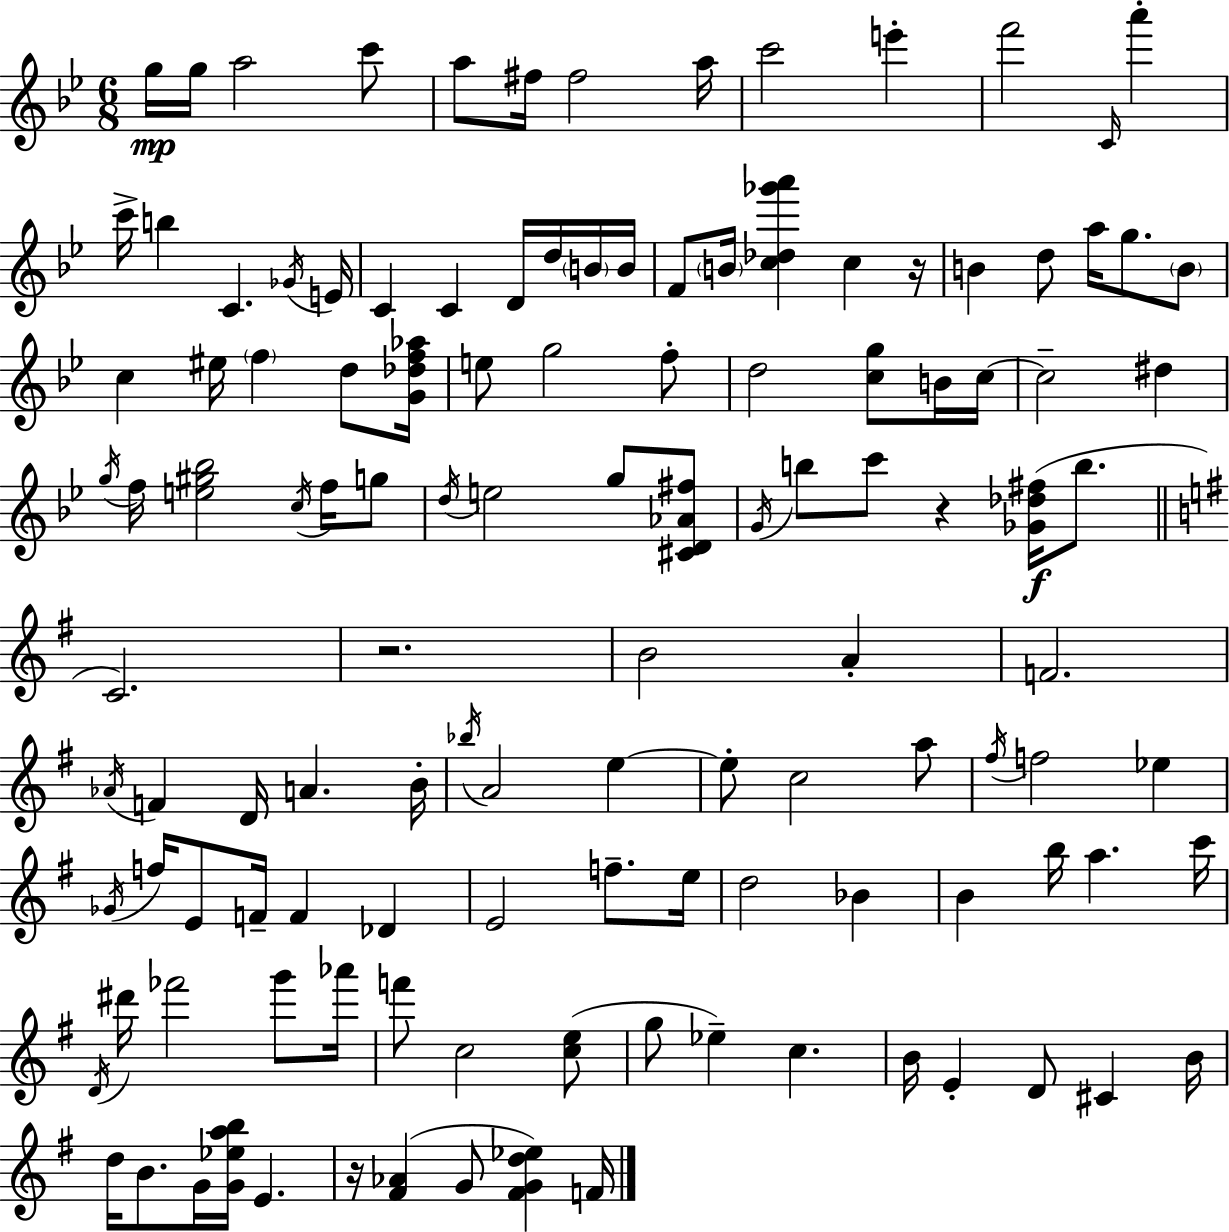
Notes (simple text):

G5/s G5/s A5/h C6/e A5/e F#5/s F#5/h A5/s C6/h E6/q F6/h {C4/s} A6/q C6/s B5/q C4/q. {Gb4/s} E4/s C4/q C4/q D4/s D5/s B4/s B4/s F4/e B4/s [C5,Db5,Gb6,A6]/q C5/q R/s B4/q D5/e A5/s G5/e. B4/e C5/q E#5/s F5/q D5/e [G4,Db5,F5,Ab5]/s E5/e G5/h F5/e D5/h [C5,G5]/e B4/s C5/s C5/h D#5/q {G5/s} F5/s [E5,G#5,Bb5]/h {C5/s} F5/s G5/e {D5/s} E5/h G5/e [C#4,D4,Ab4,F#5]/e {G4/s} B5/e C6/e R/q [Gb4,Db5,F#5]/s B5/e. C4/h. R/h. B4/h A4/q F4/h. {Ab4/s} F4/q D4/s A4/q. B4/s {Bb5/s} A4/h E5/q E5/e C5/h A5/e {F#5/s} F5/h Eb5/q {Gb4/s} F5/s E4/e F4/s F4/q Db4/q E4/h F5/e. E5/s D5/h Bb4/q B4/q B5/s A5/q. C6/s {D4/s} D#6/s Fb6/h G6/e Ab6/s F6/e C5/h [C5,E5]/e G5/e Eb5/q C5/q. B4/s E4/q D4/e C#4/q B4/s D5/s B4/e. G4/s [G4,Eb5,A5,B5]/s E4/q. R/s [F#4,Ab4]/q G4/e [F#4,G4,D5,Eb5]/q F4/s